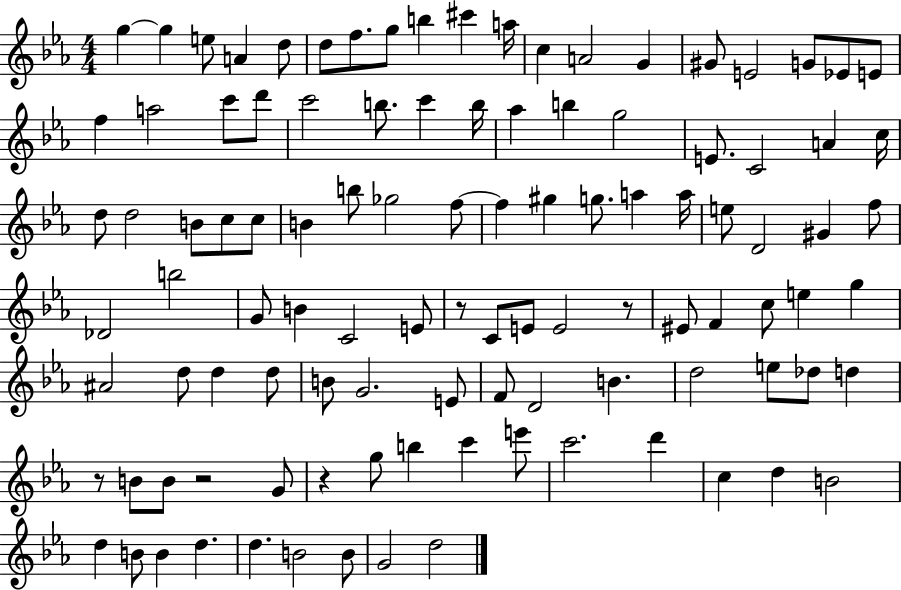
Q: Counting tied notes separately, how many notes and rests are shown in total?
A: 106